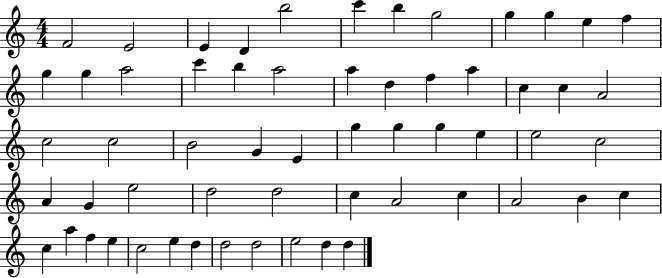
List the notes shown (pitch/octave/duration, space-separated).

F4/h E4/h E4/q D4/q B5/h C6/q B5/q G5/h G5/q G5/q E5/q F5/q G5/q G5/q A5/h C6/q B5/q A5/h A5/q D5/q F5/q A5/q C5/q C5/q A4/h C5/h C5/h B4/h G4/q E4/q G5/q G5/q G5/q E5/q E5/h C5/h A4/q G4/q E5/h D5/h D5/h C5/q A4/h C5/q A4/h B4/q C5/q C5/q A5/q F5/q E5/q C5/h E5/q D5/q D5/h D5/h E5/h D5/q D5/q